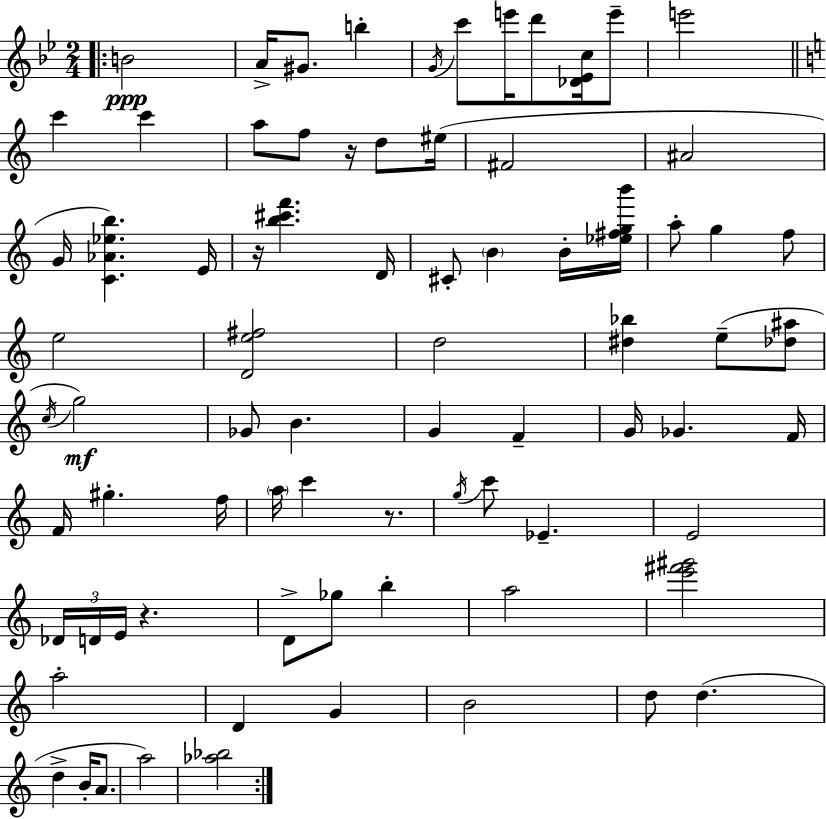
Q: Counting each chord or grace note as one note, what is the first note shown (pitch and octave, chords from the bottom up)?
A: B4